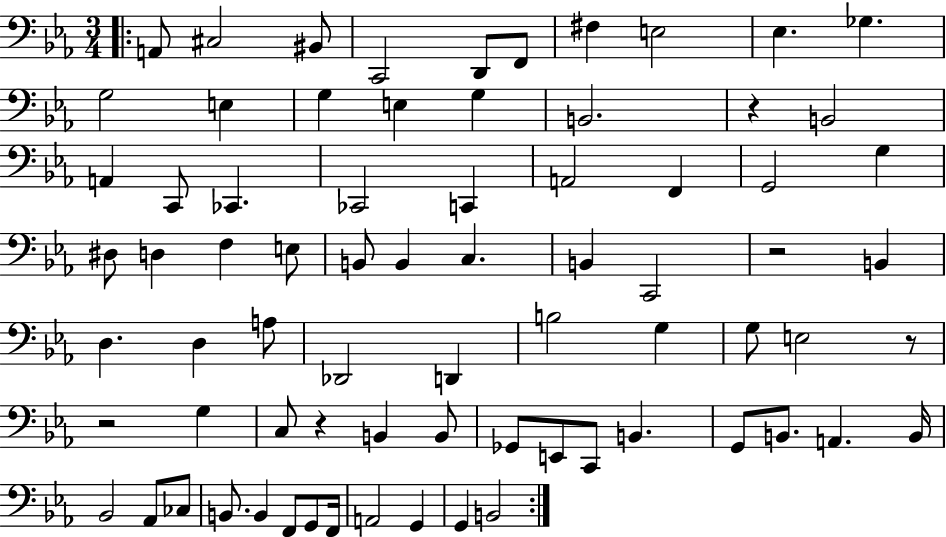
X:1
T:
M:3/4
L:1/8
K:Eb clef=bass
|: =A,, ^C,4 ^B,, | C,,4 D,, F,, | ^F,2 =E,4 | E,3 _G,3 |
G,4 =E,2 | G,2 =E,2 G,2 | =B,,6 | z2 =B,,4 |
=A,,2 C,, _C,,3 | _C,,4 =C,,2 | =A,,4 F,,2 | G,,4 G,2 |
^D, =D,2 F,2 =E, | =B,, =B,,2 C,3 | =B,,2 C,,4 | z4 =B,,2 |
D,3 D,2 =A, | _D,,4 =D,,2 | =B,4 G,2 | G, =E,4 z |
z4 G,2 | C, z2 =B,,2 =B,, | _G,, =E,, C,, =B,,3 | G,, =B,,3/2 =A,,3 =B,,/2 |
B,,4 A,, _C, | =B,,3/2 =B,,2 F,, G,, F,,/2 | =A,,4 G,,2 | G,,2 =B,,4 :|